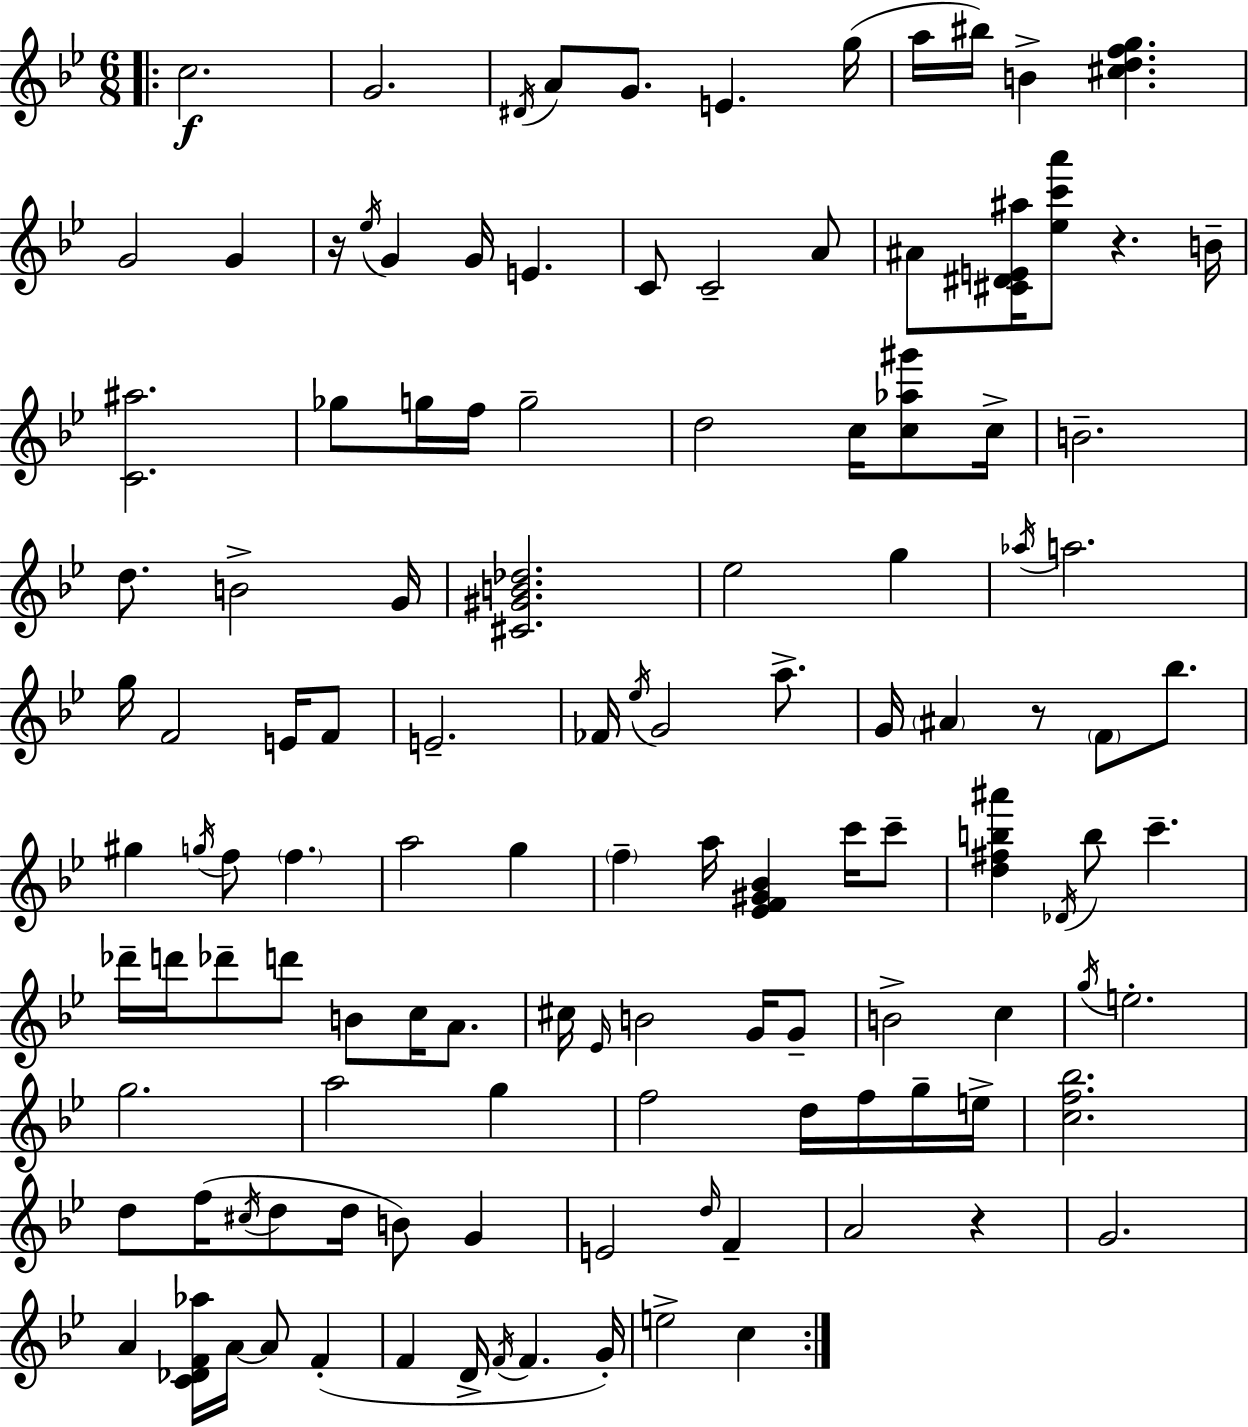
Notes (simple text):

C5/h. G4/h. {D#4/s} A4/e G4/e. E4/q. G5/s A5/s B#5/s B4/q [C#5,D5,F5,G5]/q. G4/h G4/q R/s {Eb5/s} G4/q G4/s E4/q. C4/e C4/h A4/e A#4/e [C#4,D#4,E4,A#5]/s [Eb5,C6,A6]/e R/q. B4/s [C4,A#5]/h. Gb5/e G5/s F5/s G5/h D5/h C5/s [C5,Ab5,G#6]/e C5/s B4/h. D5/e. B4/h G4/s [C#4,G#4,B4,Db5]/h. Eb5/h G5/q {Ab5/s} A5/h. G5/s F4/h E4/s F4/e E4/h. Fb4/s {Eb5/s} G4/h A5/e. G4/s A#4/q R/e F4/e Bb5/e. G#5/q {G5/s} F5/e F5/q. A5/h G5/q F5/q A5/s [Eb4,F4,G#4,Bb4]/q C6/s C6/e [D5,F#5,B5,A#6]/q {Db4/s} B5/e C6/q. Db6/s D6/s Db6/e D6/e B4/e C5/s A4/e. C#5/s {Eb4/s} B4/h G4/s G4/e B4/h C5/q {G5/s} E5/h. G5/h. A5/h G5/q F5/h D5/s F5/s G5/s E5/s [C5,F5,Bb5]/h. D5/e F5/s {C#5/s} D5/e D5/s B4/e G4/q E4/h {D5/s} F4/q A4/h R/q G4/h. A4/q [C4,Db4,F4,Ab5]/s A4/s A4/e F4/q F4/q D4/s {F4/s} F4/q. G4/s E5/h C5/q